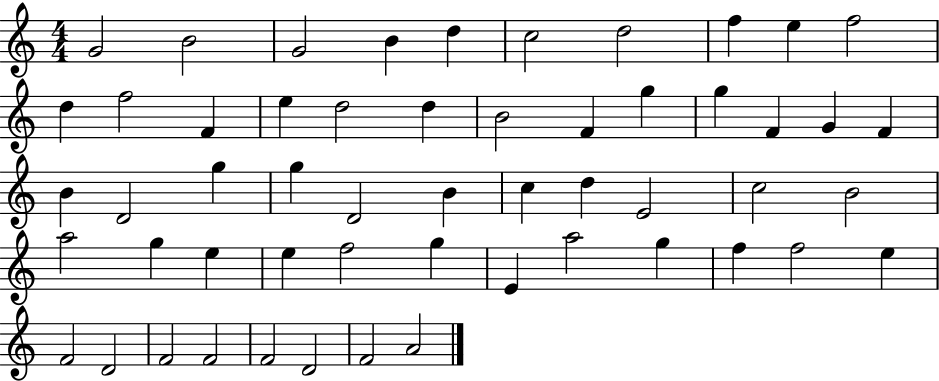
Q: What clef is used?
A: treble